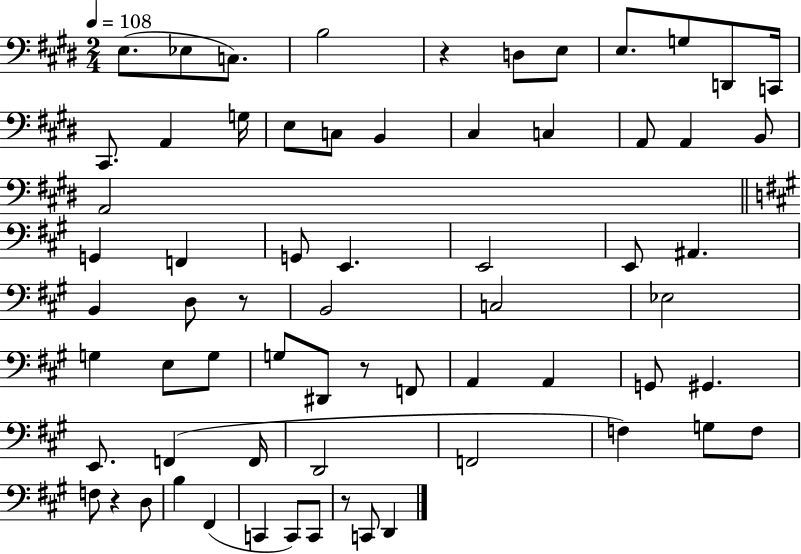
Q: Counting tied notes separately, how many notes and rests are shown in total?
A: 66